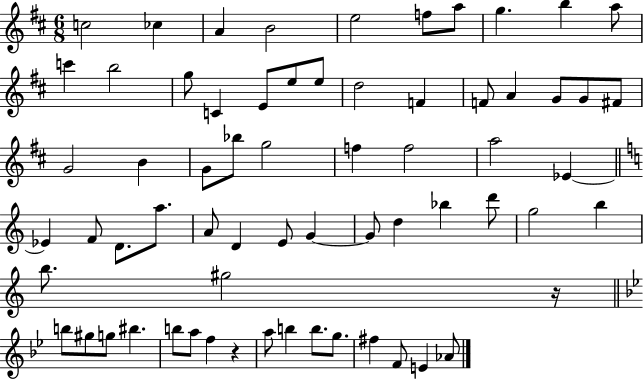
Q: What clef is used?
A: treble